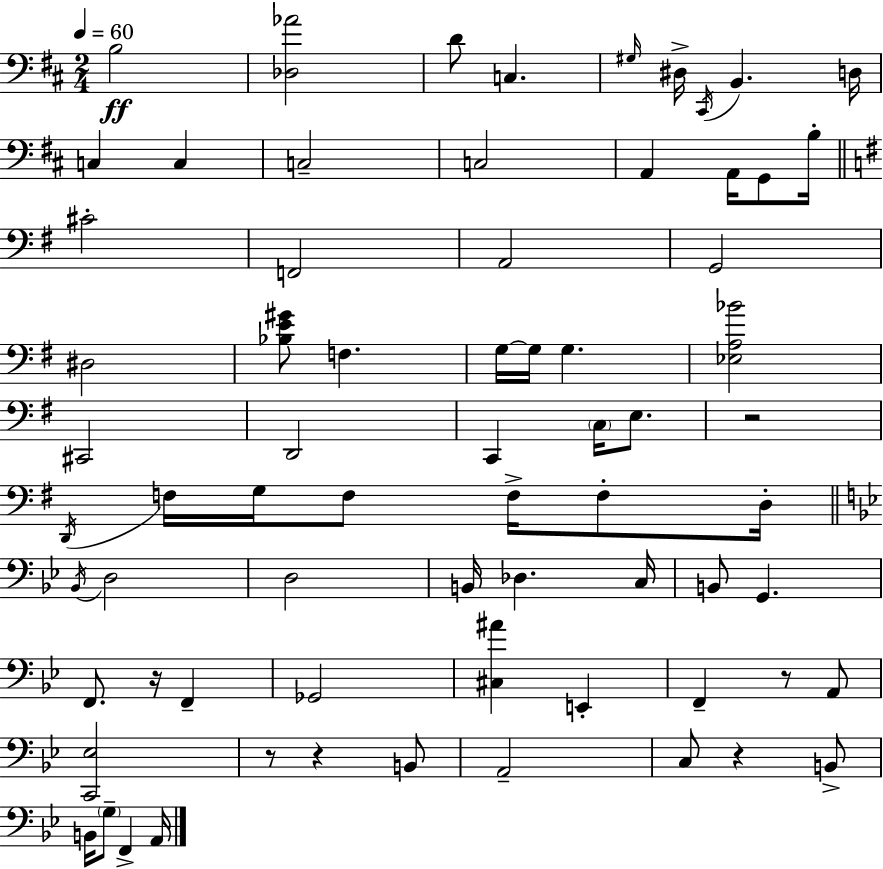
X:1
T:
M:2/4
L:1/8
Q:1/4=60
K:D clef=bass
!ff!B,4 | [_D,_A]4 | D =C,3 | {^G,/2} !accent!^D,/2 {/C,,/2} B,,3 =D,/2 |
=C,2 =C,2 | !tenuto!=C,4 | =C,4 | A,,2 A,,/2 G,, .B,/2 ||
K:G clef=bass
.^C4 | =F,,4 | A,,4 | G,,4 |
^D,4 | [_B,E^G] =F,3 | G,/2- G,/2 G,3 | [_E,A,_B]4 |
^C,,4 | D,,4 | C,,2 C,/2 E,3/2 | z4 |
{/D,,/2} =F,/2 G,/2 =F, !accent!=F,/2 .=F, .D,/2 ||
K:Bb clef=bass
{/B,,/2} D,4 | D,4 | =B,,/2 _D,3 C,/2 | =B,, G,,3 |
F,,3/2 z/2 !tenuto!F,,2 | _G,,4 | [^C,^A]2 .=E,,2 | !tenuto!F,,2 z A,, |
[C,,E,]4 | z z2 =B,, | !tenuto!A,,4 | C, z2 !accent!=B,, |
=B,,/2 !tenuto!G, !accent!F,,2 A,,/2 |]